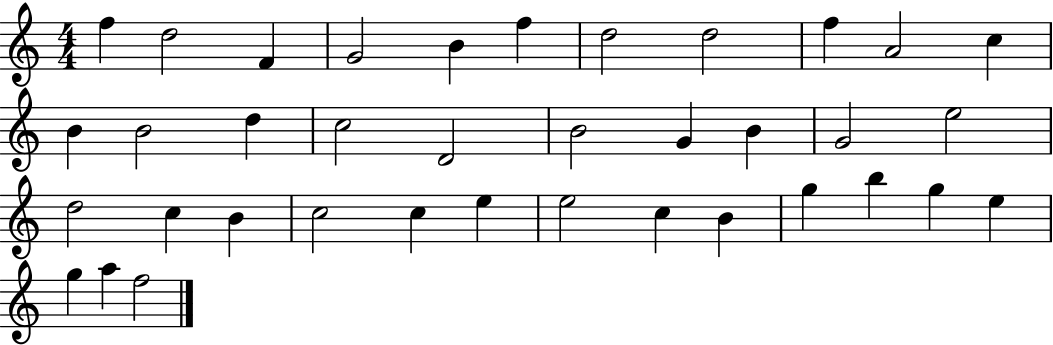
X:1
T:
M:4/4
L:1/8
K:C
f2 d4 F2 | G4 B2 f2 | d4 d4 | f2 A4 c2 |
B2 B4 d2 | c4 D4 | B4 G2 B2 | G4 e4 |
d4 c2 B2 | c4 c2 e2 | e4 c2 B2 | g2 b2 g2 e2 |
g2 a2 f4 |]